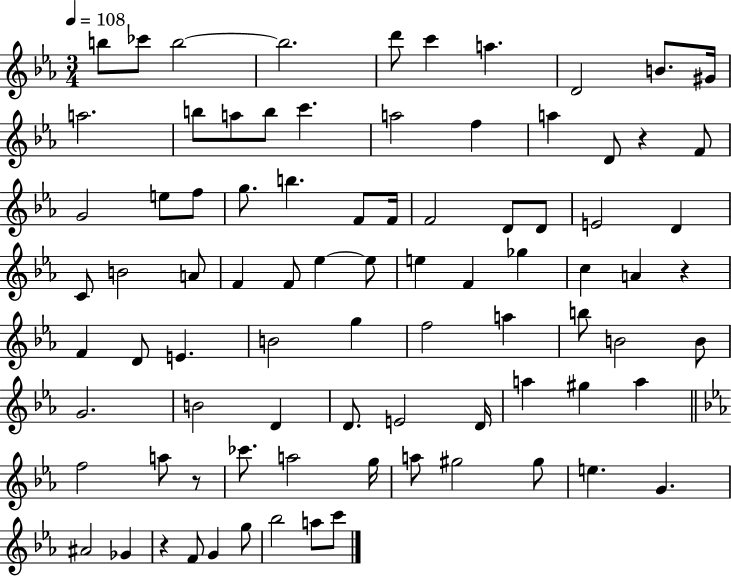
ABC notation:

X:1
T:
M:3/4
L:1/8
Q:1/4=108
K:Eb
=b _c' =b4- | =b6 | d' c'2 =a3 | D4 =B3/2 ^G/2 |
=a6 | =b =a =b c'3 | =a4 f2 | =a2 D z2 F |
G4 =e f | g3/2 =b3 F F/2 | F4 D D | =E4 D2 |
C =B4 =A | F2 F e2- e | =e2 F2 _g2 | c2 =A2 z2 |
F2 D =E3 | =B4 g2 | f4 =a2 | =b =B4 =B |
G6 | =B4 D2 | D3/2 =E4 D/2 | =a2 ^g2 =a2 ||
K:Cm
f4 =a z | _c'3/2 =a4 g/2 | =a ^g4 ^g | =e3 G3 |
^A4 _G2 | z2 F G2 g | b4 =a c' |]